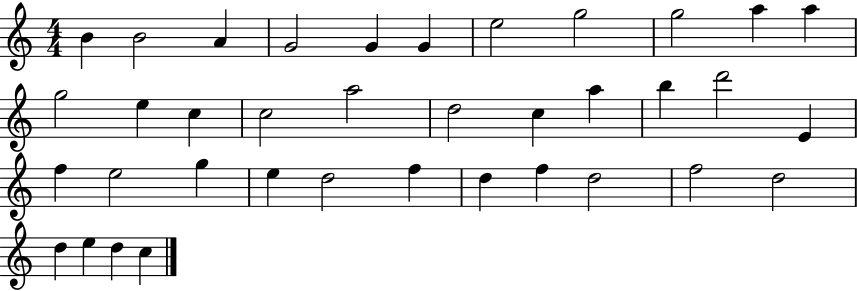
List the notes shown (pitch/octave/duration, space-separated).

B4/q B4/h A4/q G4/h G4/q G4/q E5/h G5/h G5/h A5/q A5/q G5/h E5/q C5/q C5/h A5/h D5/h C5/q A5/q B5/q D6/h E4/q F5/q E5/h G5/q E5/q D5/h F5/q D5/q F5/q D5/h F5/h D5/h D5/q E5/q D5/q C5/q